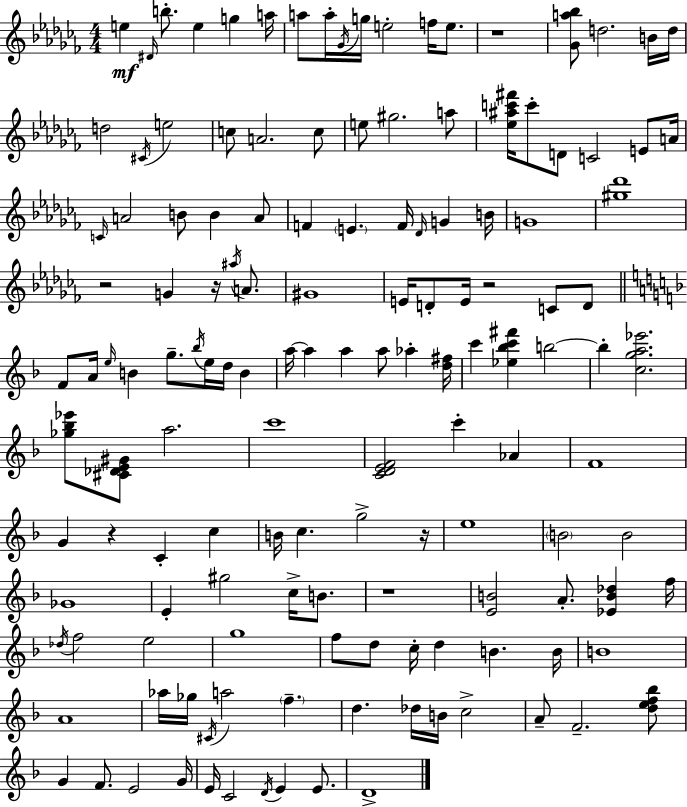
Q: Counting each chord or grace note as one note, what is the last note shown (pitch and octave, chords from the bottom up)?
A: D4